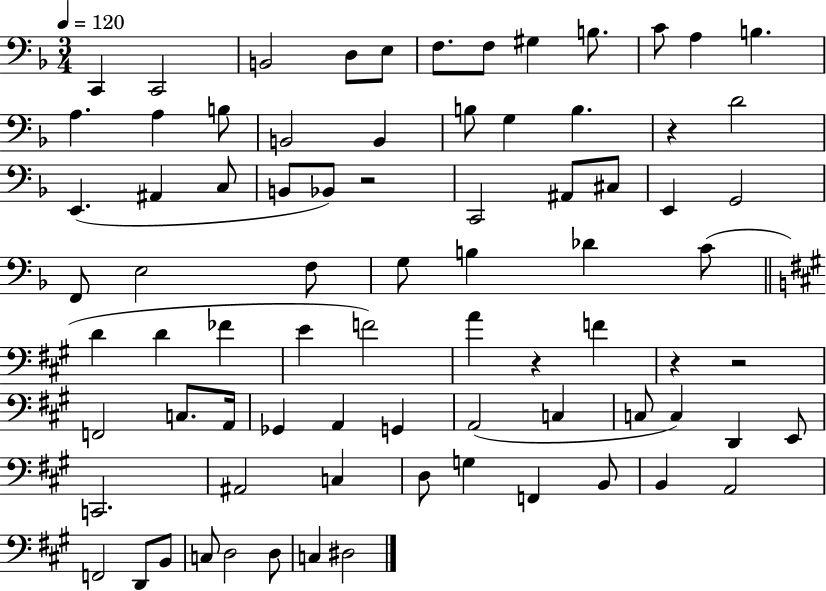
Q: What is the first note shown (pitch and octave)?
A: C2